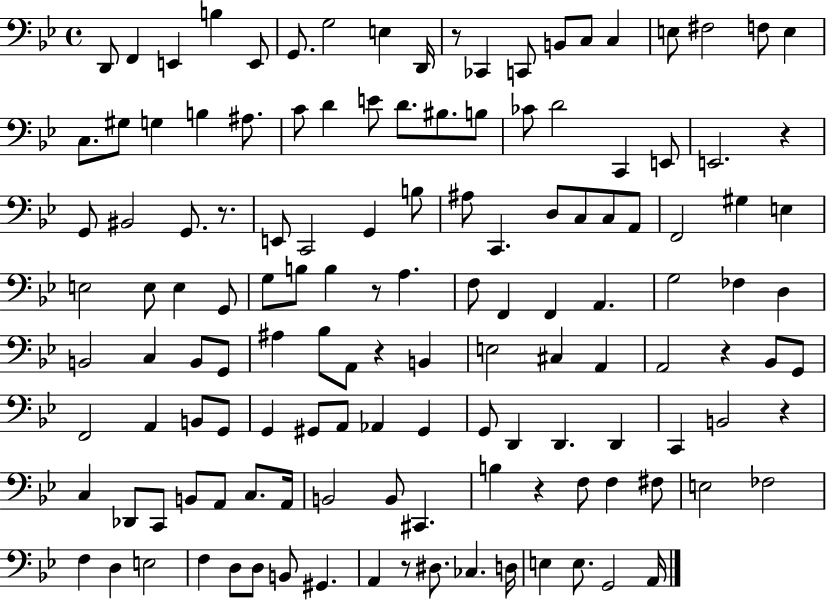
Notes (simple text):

D2/e F2/q E2/q B3/q E2/e G2/e. G3/h E3/q D2/s R/e Cb2/q C2/e B2/e C3/e C3/q E3/e F#3/h F3/e E3/q C3/e. G#3/e G3/q B3/q A#3/e. C4/e D4/q E4/e D4/e. B#3/e. B3/e Cb4/e D4/h C2/q E2/e E2/h. R/q G2/e B#2/h G2/e. R/e. E2/e C2/h G2/q B3/e A#3/e C2/q. D3/e C3/e C3/e A2/e F2/h G#3/q E3/q E3/h E3/e E3/q G2/e G3/e B3/e B3/q R/e A3/q. F3/e F2/q F2/q A2/q. G3/h Fb3/q D3/q B2/h C3/q B2/e G2/e A#3/q Bb3/e A2/e R/q B2/q E3/h C#3/q A2/q A2/h R/q Bb2/e G2/e F2/h A2/q B2/e G2/e G2/q G#2/e A2/e Ab2/q G#2/q G2/e D2/q D2/q. D2/q C2/q B2/h R/q C3/q Db2/e C2/e B2/e A2/e C3/e. A2/s B2/h B2/e C#2/q. B3/q R/q F3/e F3/q F#3/e E3/h Fb3/h F3/q D3/q E3/h F3/q D3/e D3/e B2/e G#2/q. A2/q R/e D#3/e. Cb3/q. D3/s E3/q E3/e. G2/h A2/s